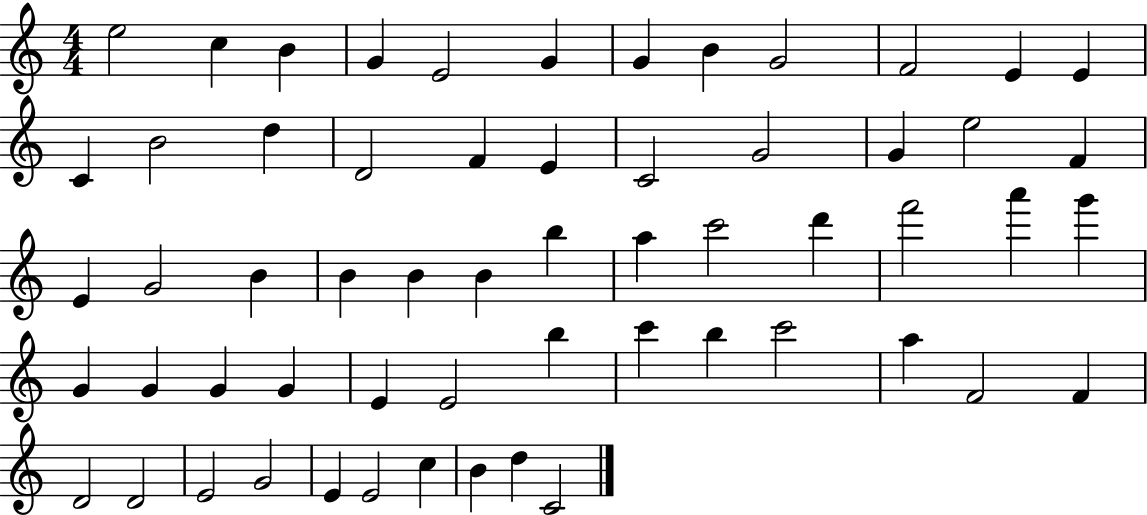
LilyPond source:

{
  \clef treble
  \numericTimeSignature
  \time 4/4
  \key c \major
  e''2 c''4 b'4 | g'4 e'2 g'4 | g'4 b'4 g'2 | f'2 e'4 e'4 | \break c'4 b'2 d''4 | d'2 f'4 e'4 | c'2 g'2 | g'4 e''2 f'4 | \break e'4 g'2 b'4 | b'4 b'4 b'4 b''4 | a''4 c'''2 d'''4 | f'''2 a'''4 g'''4 | \break g'4 g'4 g'4 g'4 | e'4 e'2 b''4 | c'''4 b''4 c'''2 | a''4 f'2 f'4 | \break d'2 d'2 | e'2 g'2 | e'4 e'2 c''4 | b'4 d''4 c'2 | \break \bar "|."
}